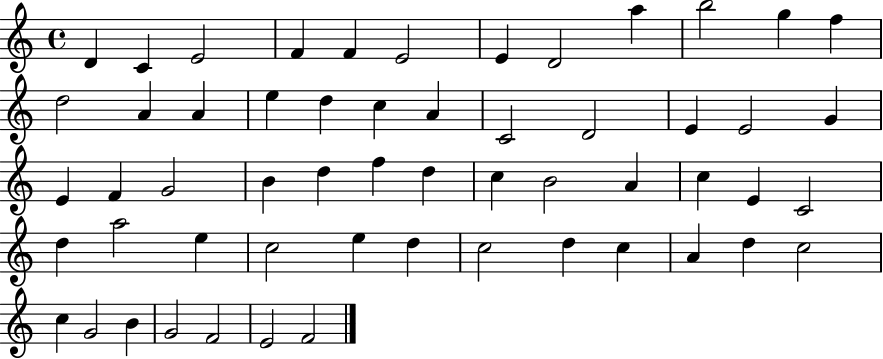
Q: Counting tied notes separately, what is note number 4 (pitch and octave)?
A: F4